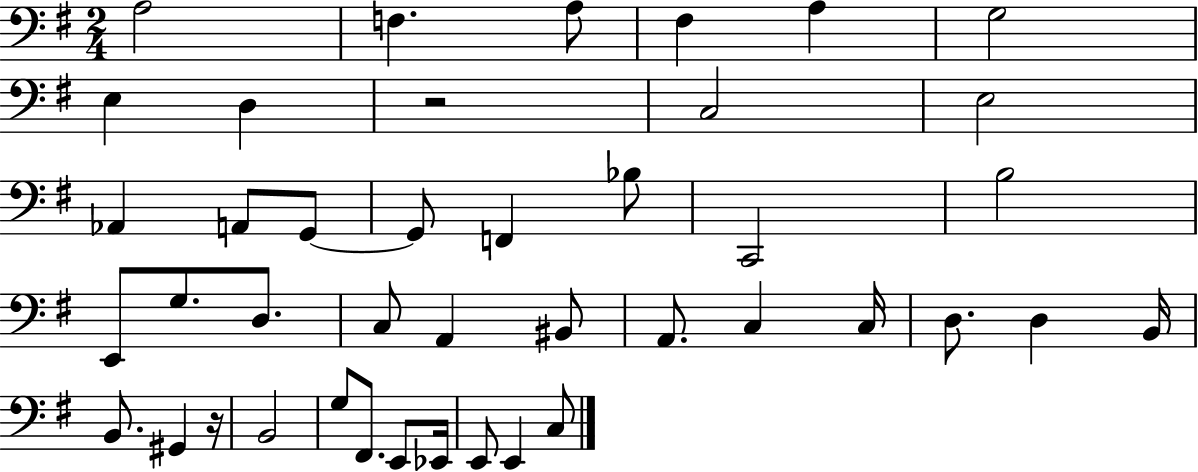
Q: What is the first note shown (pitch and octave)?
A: A3